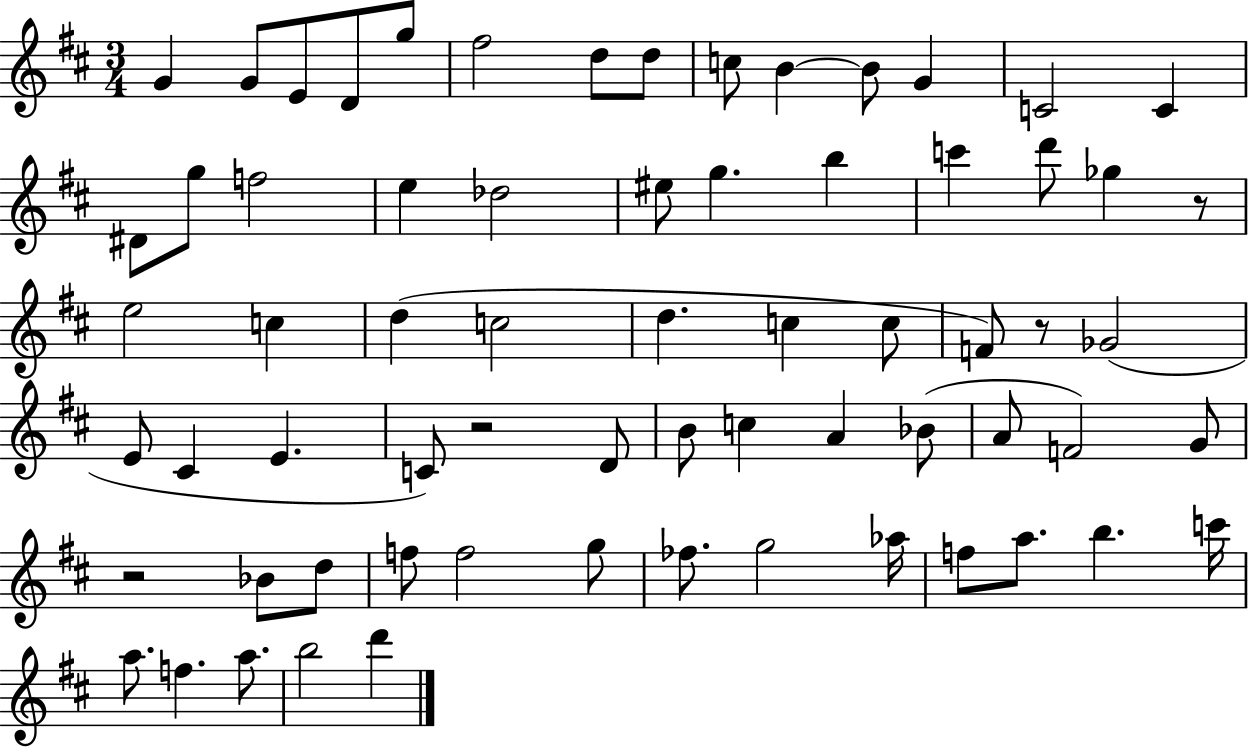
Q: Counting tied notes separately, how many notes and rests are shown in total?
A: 67